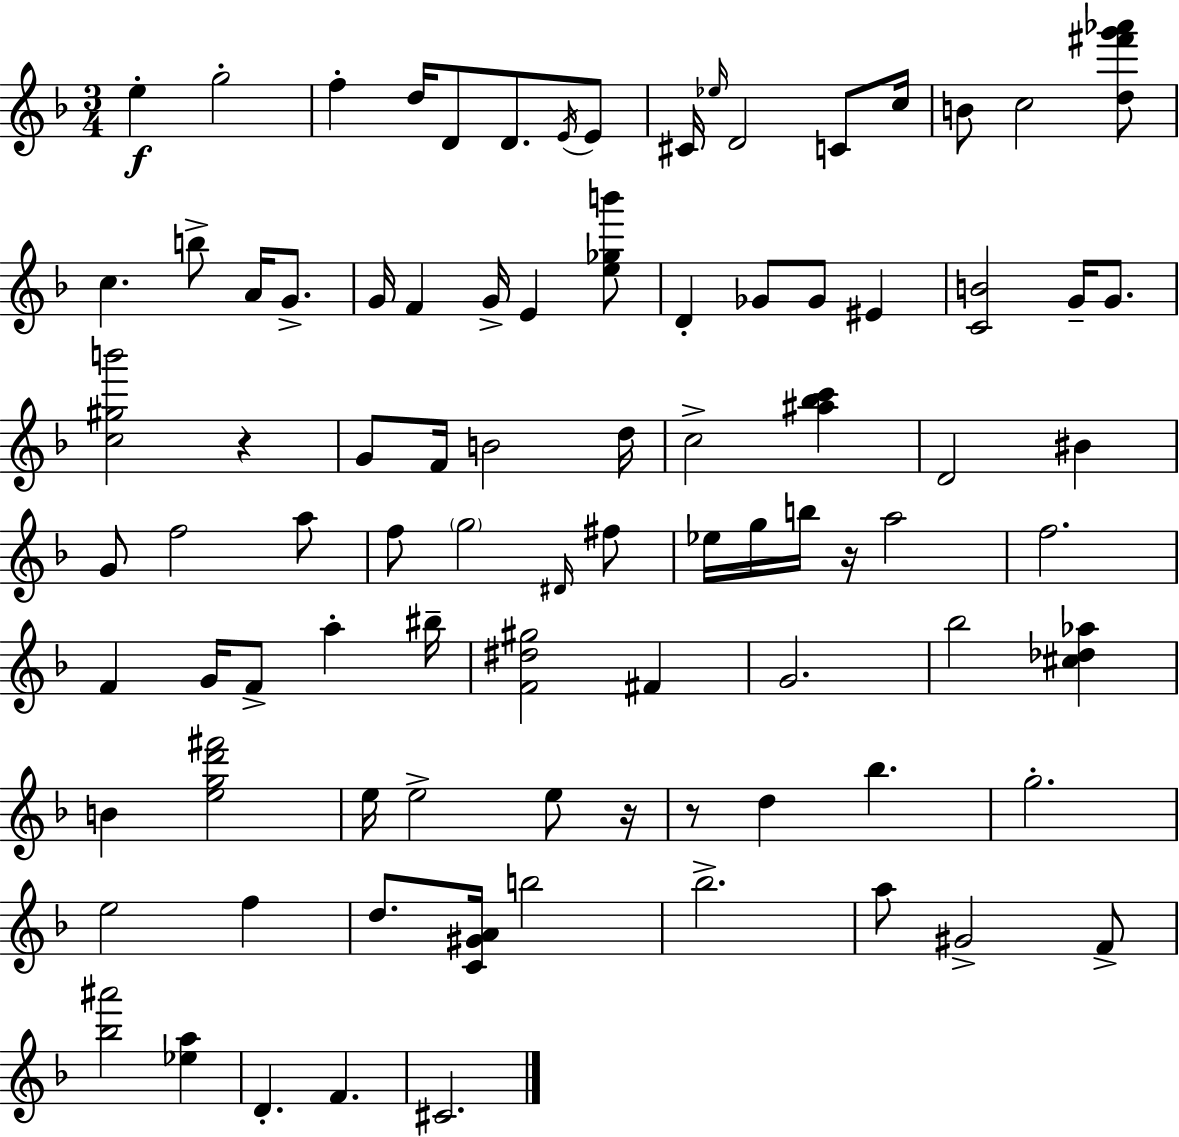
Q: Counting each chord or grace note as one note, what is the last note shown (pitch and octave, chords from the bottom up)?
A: C#4